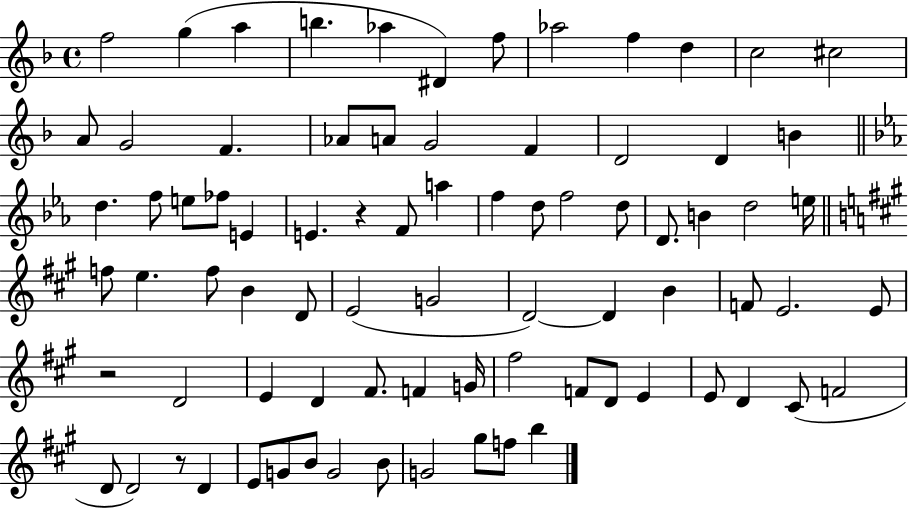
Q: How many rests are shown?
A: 3